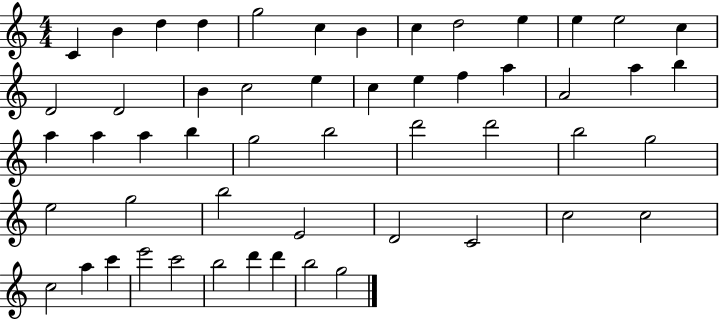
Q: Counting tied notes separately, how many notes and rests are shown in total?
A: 53